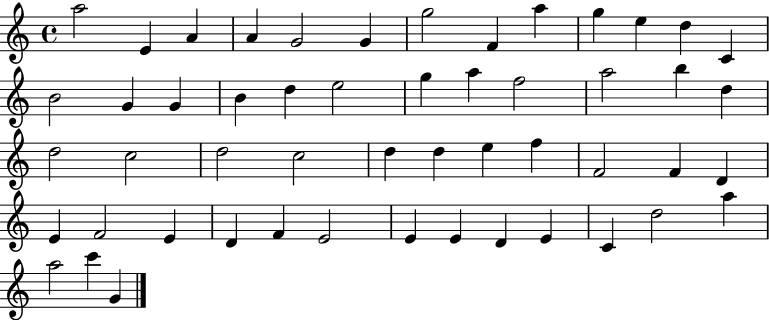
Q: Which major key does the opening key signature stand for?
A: C major